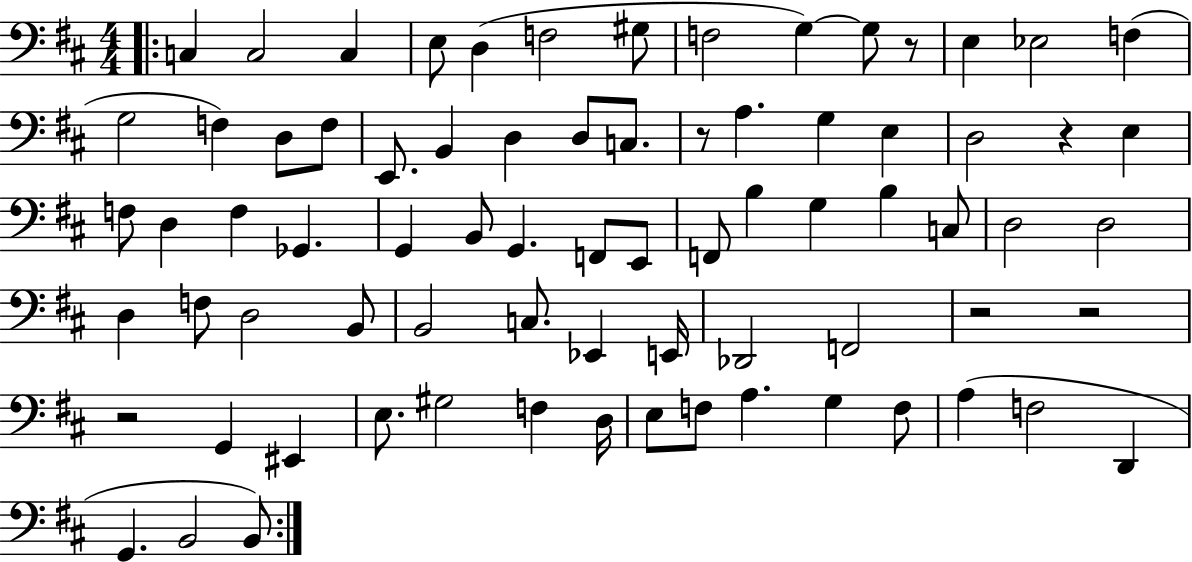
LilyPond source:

{
  \clef bass
  \numericTimeSignature
  \time 4/4
  \key d \major
  \repeat volta 2 { \bar ".|:" c4 c2 c4 | e8 d4( f2 gis8 | f2 g4~) g8 r8 | e4 ees2 f4( | \break g2 f4) d8 f8 | e,8. b,4 d4 d8 c8. | r8 a4. g4 e4 | d2 r4 e4 | \break f8 d4 f4 ges,4. | g,4 b,8 g,4. f,8 e,8 | f,8 b4 g4 b4 c8 | d2 d2 | \break d4 f8 d2 b,8 | b,2 c8. ees,4 e,16 | des,2 f,2 | r2 r2 | \break r2 g,4 eis,4 | e8. gis2 f4 d16 | e8 f8 a4. g4 f8 | a4( f2 d,4 | \break g,4. b,2 b,8) | }
}